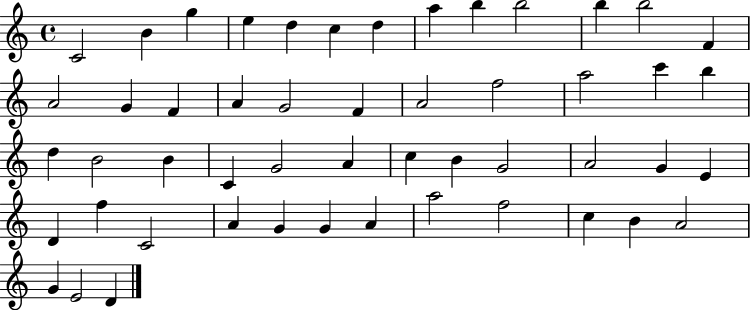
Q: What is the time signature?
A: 4/4